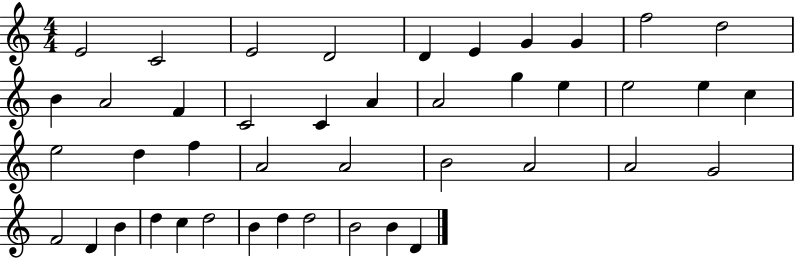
{
  \clef treble
  \numericTimeSignature
  \time 4/4
  \key c \major
  e'2 c'2 | e'2 d'2 | d'4 e'4 g'4 g'4 | f''2 d''2 | \break b'4 a'2 f'4 | c'2 c'4 a'4 | a'2 g''4 e''4 | e''2 e''4 c''4 | \break e''2 d''4 f''4 | a'2 a'2 | b'2 a'2 | a'2 g'2 | \break f'2 d'4 b'4 | d''4 c''4 d''2 | b'4 d''4 d''2 | b'2 b'4 d'4 | \break \bar "|."
}